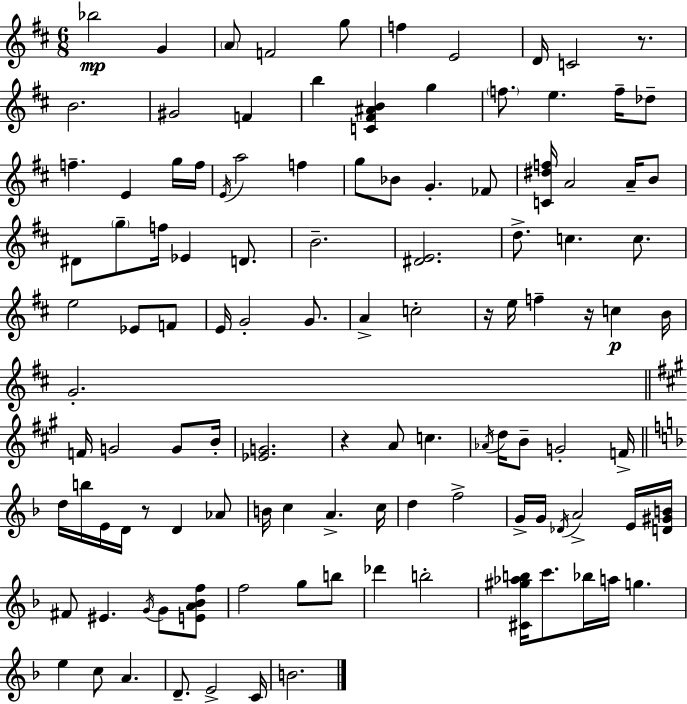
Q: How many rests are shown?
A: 5